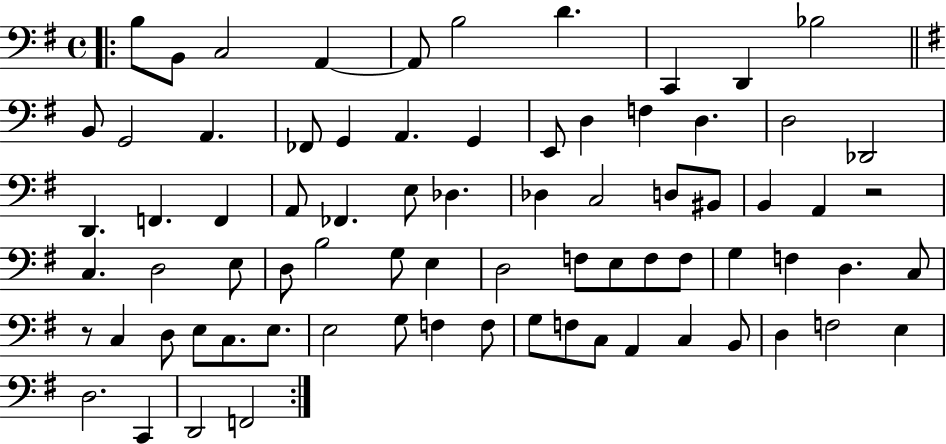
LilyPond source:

{
  \clef bass
  \time 4/4
  \defaultTimeSignature
  \key g \major
  \repeat volta 2 { \bar ".|:" b8 b,8 c2 a,4~ | a,8 b2 d'4. | c,4 d,4 bes2 | \bar "||" \break \key g \major b,8 g,2 a,4. | fes,8 g,4 a,4. g,4 | e,8 d4 f4 d4. | d2 des,2 | \break d,4. f,4. f,4 | a,8 fes,4. e8 des4. | des4 c2 d8 bis,8 | b,4 a,4 r2 | \break c4. d2 e8 | d8 b2 g8 e4 | d2 f8 e8 f8 f8 | g4 f4 d4. c8 | \break r8 c4 d8 e8 c8. e8. | e2 g8 f4 f8 | g8 f8 c8 a,4 c4 b,8 | d4 f2 e4 | \break d2. c,4 | d,2 f,2 | }
}